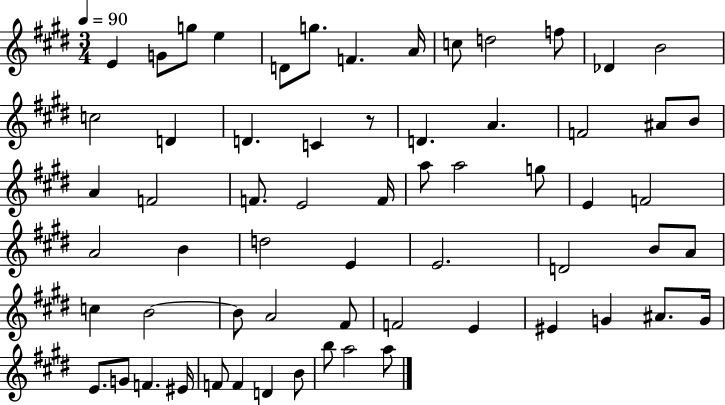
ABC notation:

X:1
T:
M:3/4
L:1/8
Q:1/4=90
K:E
E2 =G =g e2 | =D =g3/2 =F3 A/2 | =c =d4 =f | _D2 B4 |
=c4 =D2 | =D3 =C2 z | =D3 A3 | =F4 ^A B |
A2 =F4 | =F3/2 E4 =F/2 | a a4 =g | E2 =F4 |
A4 B2 | =d4 E2 | E6 | =D4 B A |
=c2 B4- | B A4 F | =F4 E2 | ^E2 =G2 ^A3/2 =G/2 |
E3/2 =G =F3 ^E/2 | =F =F2 =D2 B | b a4 a |]